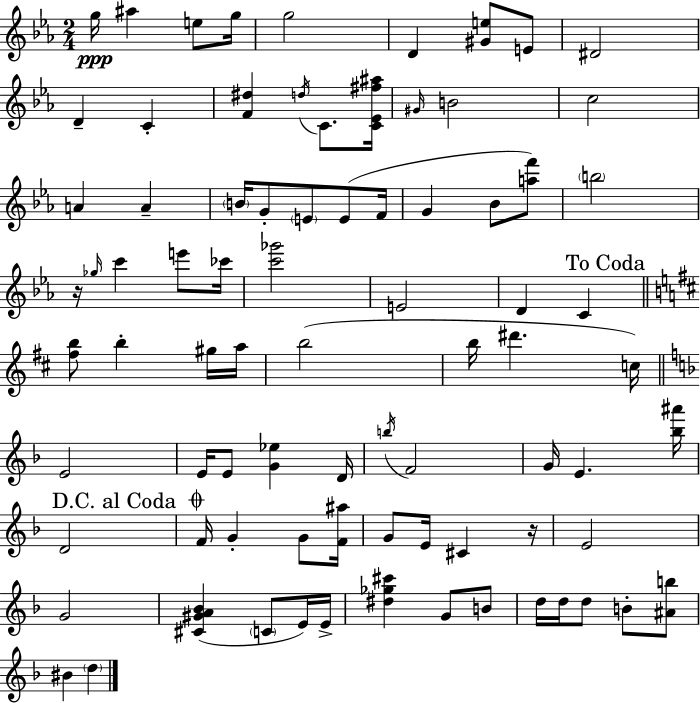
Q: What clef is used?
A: treble